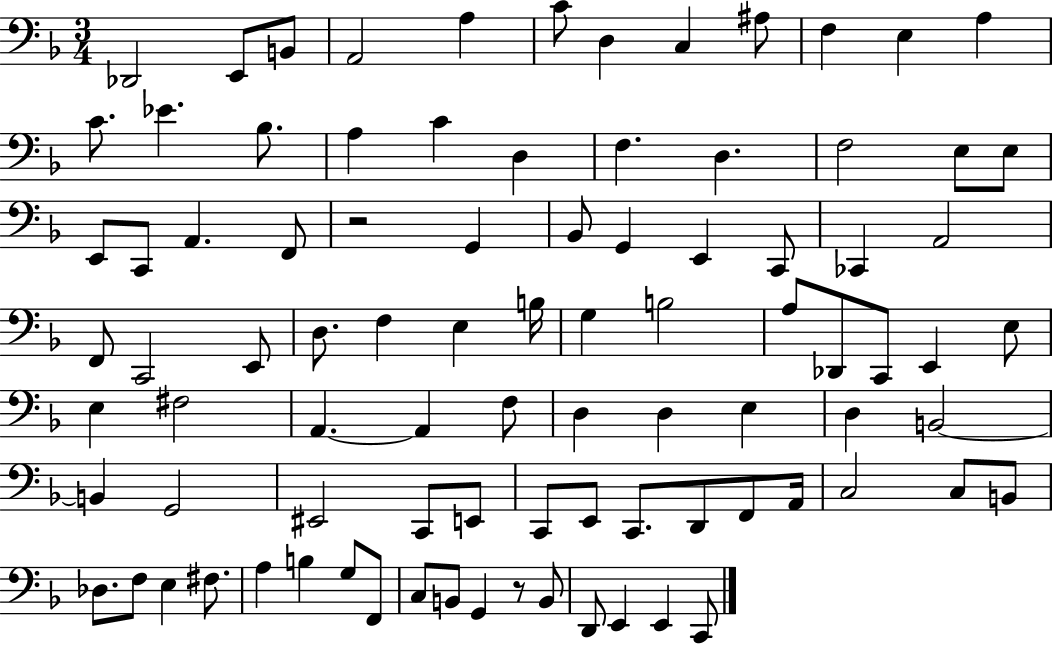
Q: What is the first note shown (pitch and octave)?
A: Db2